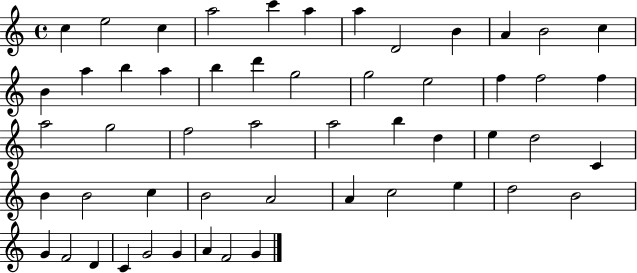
C5/q E5/h C5/q A5/h C6/q A5/q A5/q D4/h B4/q A4/q B4/h C5/q B4/q A5/q B5/q A5/q B5/q D6/q G5/h G5/h E5/h F5/q F5/h F5/q A5/h G5/h F5/h A5/h A5/h B5/q D5/q E5/q D5/h C4/q B4/q B4/h C5/q B4/h A4/h A4/q C5/h E5/q D5/h B4/h G4/q F4/h D4/q C4/q G4/h G4/q A4/q F4/h G4/q